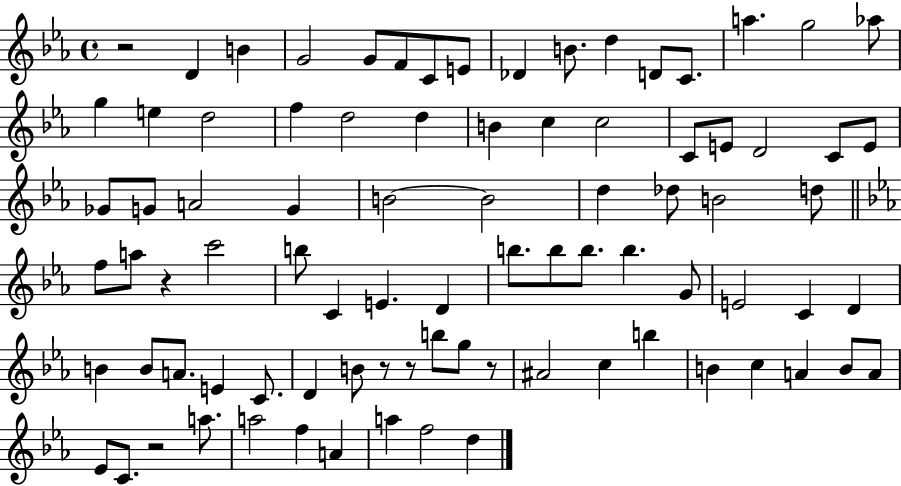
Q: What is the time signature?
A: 4/4